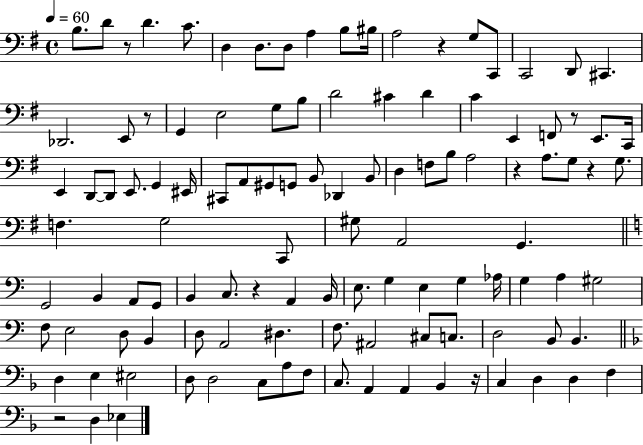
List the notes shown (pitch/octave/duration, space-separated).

B3/e. D4/e R/e D4/q. C4/e. D3/q D3/e. D3/e A3/q B3/e B#3/s A3/h R/q G3/e C2/e C2/h D2/e C#2/q. Db2/h. E2/e R/e G2/q E3/h G3/e B3/e D4/h C#4/q D4/q C4/q E2/q F2/e R/e E2/e. C2/s E2/q D2/e D2/e E2/e. G2/q E#2/s C#2/e A2/e G#2/e G2/e B2/e Db2/q B2/e D3/q F3/e B3/e A3/h R/q A3/e. G3/e R/q G3/e. F3/q. G3/h C2/e G#3/e A2/h G2/q. G2/h B2/q A2/e G2/e B2/q C3/e. R/q A2/q B2/s E3/e. G3/q E3/q G3/q Ab3/s G3/q A3/q G#3/h F3/e E3/h D3/e B2/q D3/e A2/h D#3/q. F3/e. A#2/h C#3/e C3/e. D3/h B2/e B2/q. D3/q E3/q E#3/h D3/e D3/h C3/e A3/e F3/e C3/e. A2/q A2/q Bb2/q R/s C3/q D3/q D3/q F3/q R/h D3/q Eb3/q